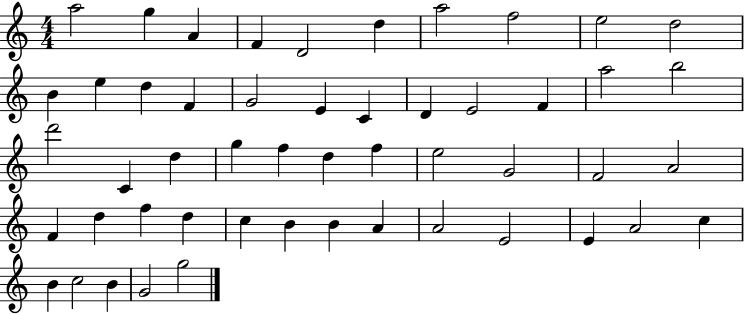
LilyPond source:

{
  \clef treble
  \numericTimeSignature
  \time 4/4
  \key c \major
  a''2 g''4 a'4 | f'4 d'2 d''4 | a''2 f''2 | e''2 d''2 | \break b'4 e''4 d''4 f'4 | g'2 e'4 c'4 | d'4 e'2 f'4 | a''2 b''2 | \break d'''2 c'4 d''4 | g''4 f''4 d''4 f''4 | e''2 g'2 | f'2 a'2 | \break f'4 d''4 f''4 d''4 | c''4 b'4 b'4 a'4 | a'2 e'2 | e'4 a'2 c''4 | \break b'4 c''2 b'4 | g'2 g''2 | \bar "|."
}